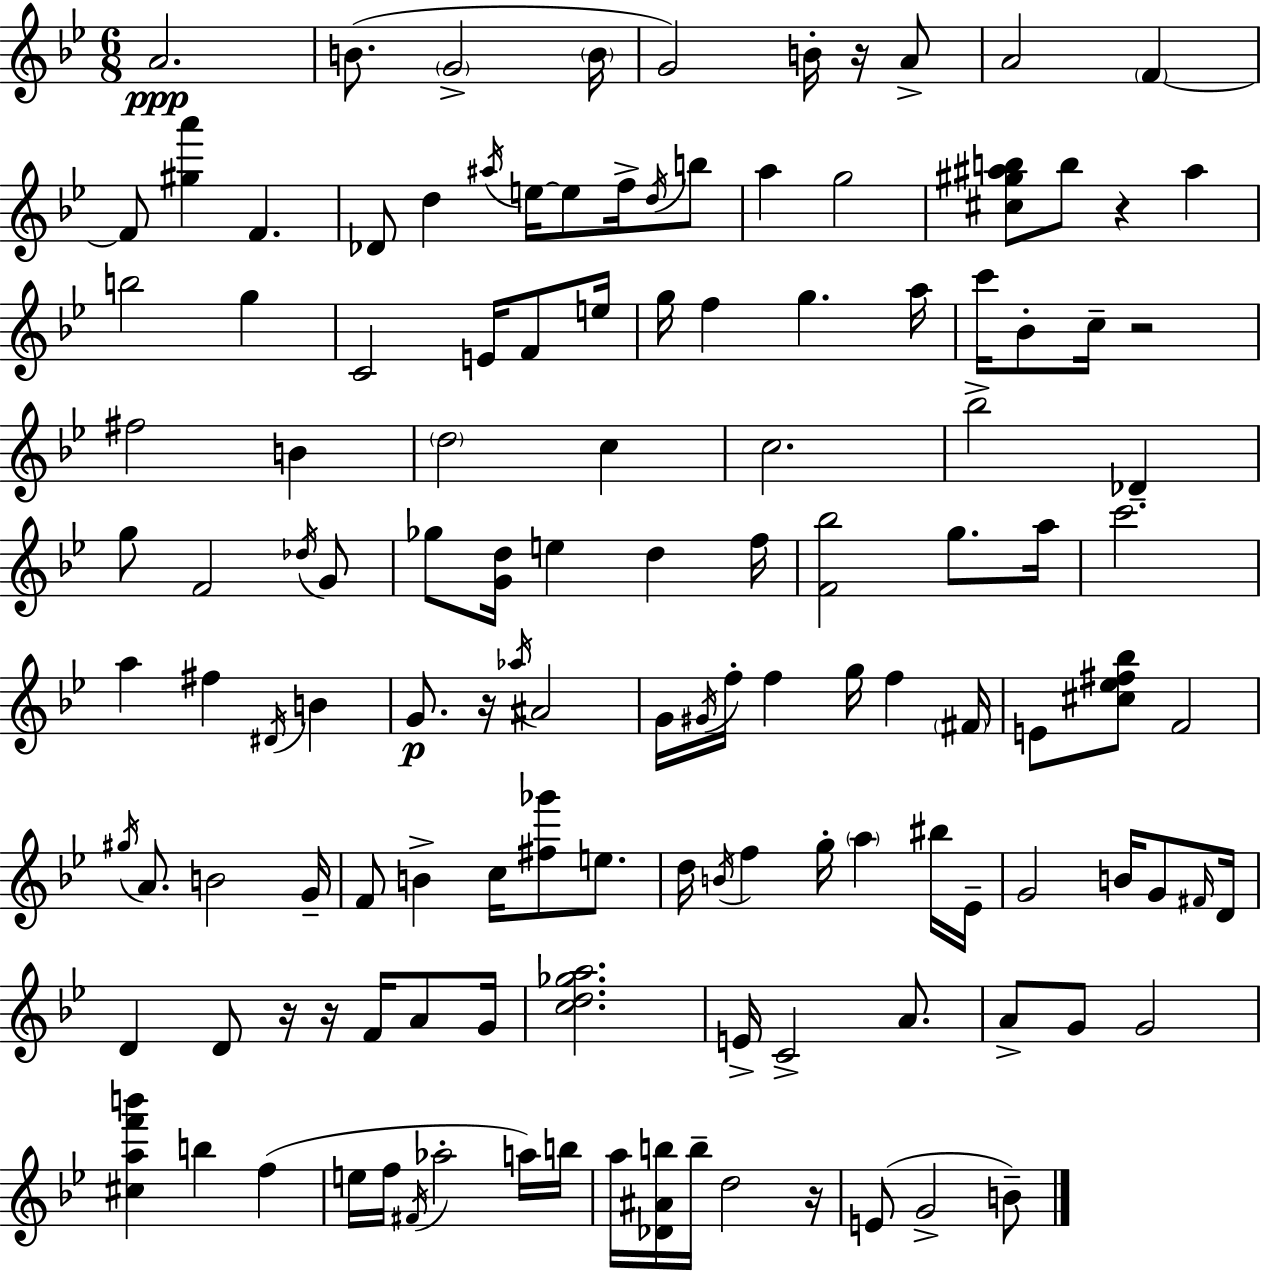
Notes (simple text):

A4/h. B4/e. G4/h B4/s G4/h B4/s R/s A4/e A4/h F4/q F4/e [G#5,A6]/q F4/q. Db4/e D5/q {A#5/s} E5/s E5/e F5/s {D5/s} B5/e A5/q G5/h [C#5,G#5,A#5,B5]/e B5/e R/q A#5/q B5/h G5/q C4/h E4/s F4/e E5/s G5/s F5/q G5/q. A5/s C6/s Bb4/e C5/s R/h F#5/h B4/q D5/h C5/q C5/h. Bb5/h Db4/q G5/e F4/h {Db5/s} G4/e Gb5/e [G4,D5]/s E5/q D5/q F5/s [F4,Bb5]/h G5/e. A5/s C6/h. A5/q F#5/q {D#4/s} B4/q G4/e. R/s {Ab5/s} A#4/h G4/s {G#4/s} F5/s F5/q G5/s F5/q F#4/s E4/e [C#5,Eb5,F#5,Bb5]/e F4/h {G#5/s} A4/e. B4/h G4/s F4/e B4/q C5/s [F#5,Gb6]/e E5/e. D5/s {B4/s} F5/q G5/s A5/q B#5/s Eb4/s G4/h B4/s G4/e {F#4/s} D4/s D4/q D4/e R/s R/s F4/s A4/e G4/s [C5,D5,Gb5,A5]/h. E4/s C4/h A4/e. A4/e G4/e G4/h [C#5,A5,F6,B6]/q B5/q F5/q E5/s F5/s {F#4/s} Ab5/h A5/s B5/s A5/s [Db4,A#4,B5]/s B5/s D5/h R/s E4/e G4/h B4/e